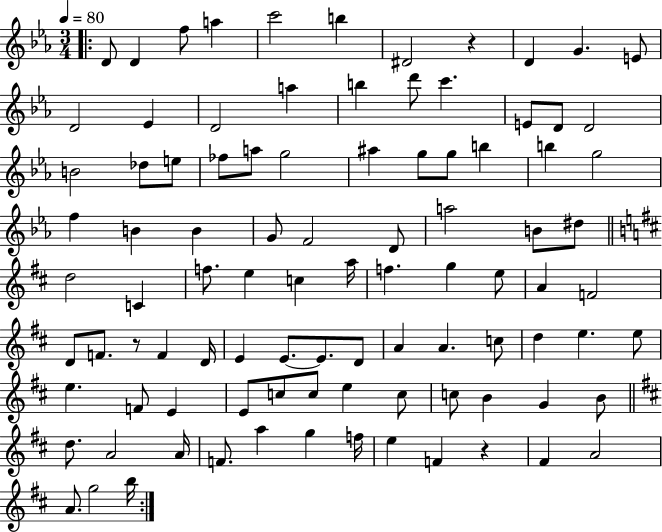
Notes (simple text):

D4/e D4/q F5/e A5/q C6/h B5/q D#4/h R/q D4/q G4/q. E4/e D4/h Eb4/q D4/h A5/q B5/q D6/e C6/q. E4/e D4/e D4/h B4/h Db5/e E5/e Fb5/e A5/e G5/h A#5/q G5/e G5/e B5/q B5/q G5/h F5/q B4/q B4/q G4/e F4/h D4/e A5/h B4/e D#5/e D5/h C4/q F5/e. E5/q C5/q A5/s F5/q. G5/q E5/e A4/q F4/h D4/e F4/e. R/e F4/q D4/s E4/q E4/e. E4/e. D4/e A4/q A4/q. C5/e D5/q E5/q. E5/e E5/q. F4/e E4/q E4/e C5/e C5/e E5/q C5/e C5/e B4/q G4/q B4/e D5/e. A4/h A4/s F4/e. A5/q G5/q F5/s E5/q F4/q R/q F#4/q A4/h A4/e. G5/h B5/s